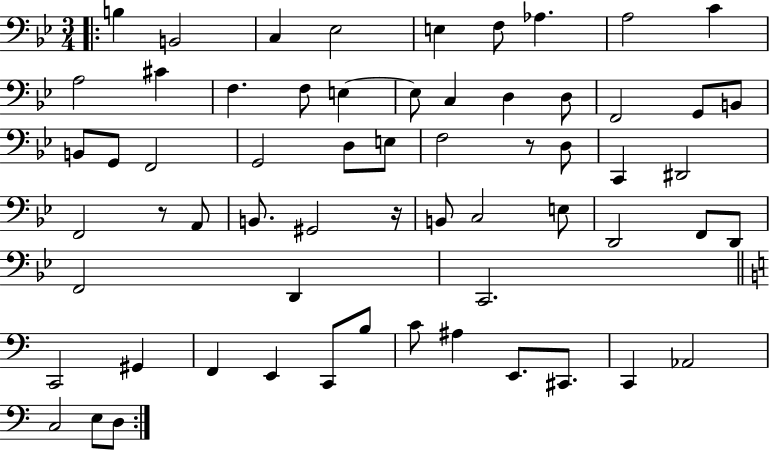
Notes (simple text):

B3/q B2/h C3/q Eb3/h E3/q F3/e Ab3/q. A3/h C4/q A3/h C#4/q F3/q. F3/e E3/q E3/e C3/q D3/q D3/e F2/h G2/e B2/e B2/e G2/e F2/h G2/h D3/e E3/e F3/h R/e D3/e C2/q D#2/h F2/h R/e A2/e B2/e. G#2/h R/s B2/e C3/h E3/e D2/h F2/e D2/e F2/h D2/q C2/h. C2/h G#2/q F2/q E2/q C2/e B3/e C4/e A#3/q E2/e. C#2/e. C2/q Ab2/h C3/h E3/e D3/e